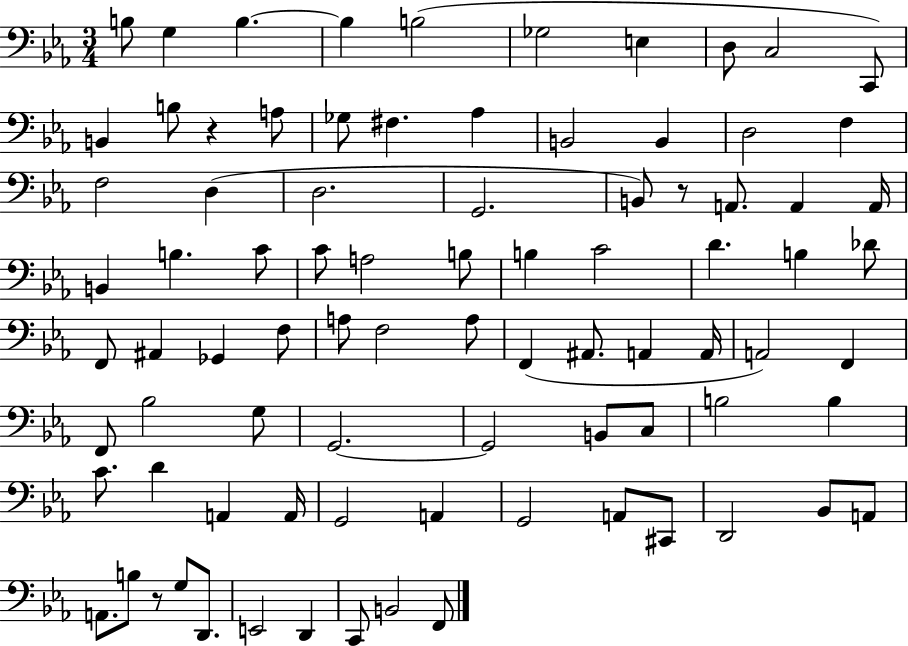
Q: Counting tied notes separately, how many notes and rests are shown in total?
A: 85